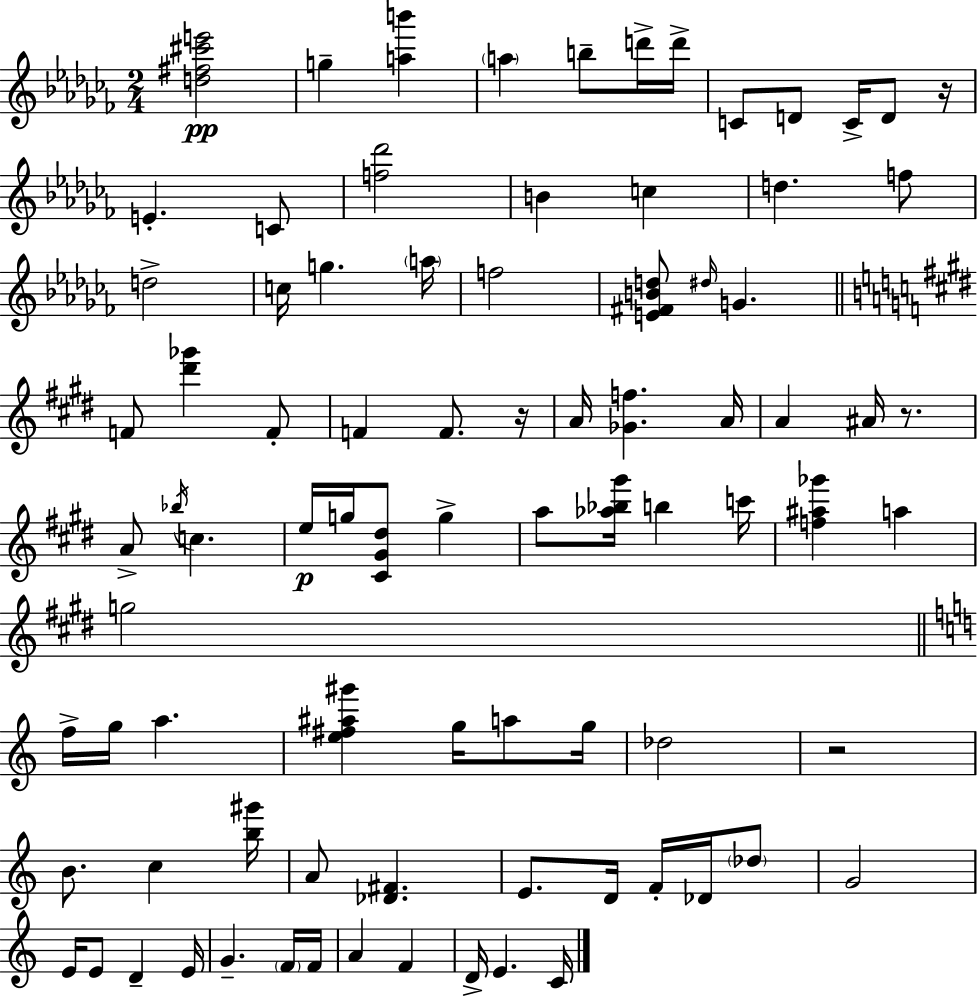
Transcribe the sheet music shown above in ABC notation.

X:1
T:
M:2/4
L:1/8
K:Abm
!pp![=d^f^c'=e']4 | !tenuto!=g2 [=a=b']2 | =a2 !tenuto!=b !accent!=d'/2 !accent!=d'/2 | =C =D !accent!=C/2 =D z/2 |
.=E3 =C | [=fd']4 | =B2 =c2 | =d3 =f |
!accent!=d4 | =c/2 =g3 =a/2 | =f4 | [=E^F=B=d] {^d/2} =G3 ||
K:E
=F [d'_g']2 .=F | =F2 =F3/2 z/2 | A/2 [_G=f]3 A/2 | A2 ^A/2 z3/2 |
!accent!A {/_b/2} =c3 | !p!e/2 =g/2 [C^Gd] !accent!=g2 | a [_a_bg']/2 =b2 =c'/2 | [=f^a_g']2 =a2 |
=g4 ||
K:C
!accent!f/2 g/2 a3 | [e^f^a^g']2 =g/2 =a =g/2 | _d4 | z4 |
B3/2 c2 [b^g']/2 | A [_D^F]3 | E3/2 D/2 .F/2 _D/2 _d | G4 |
E/2 E !tenuto!D2 E/2 | !tenuto!G3 F/2 F/2 | A2 F2 | !accent!D/2 E3 C/2 |]